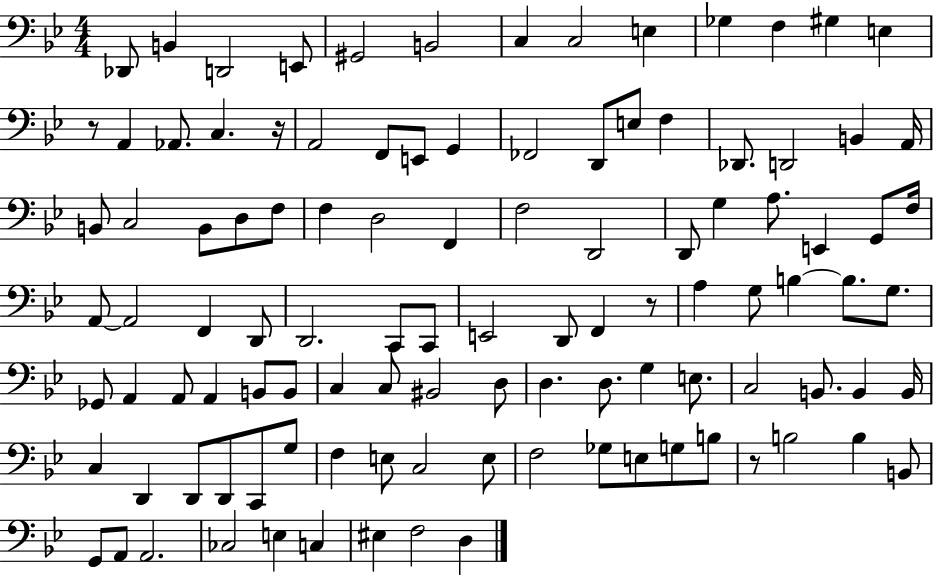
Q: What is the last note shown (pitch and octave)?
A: D3